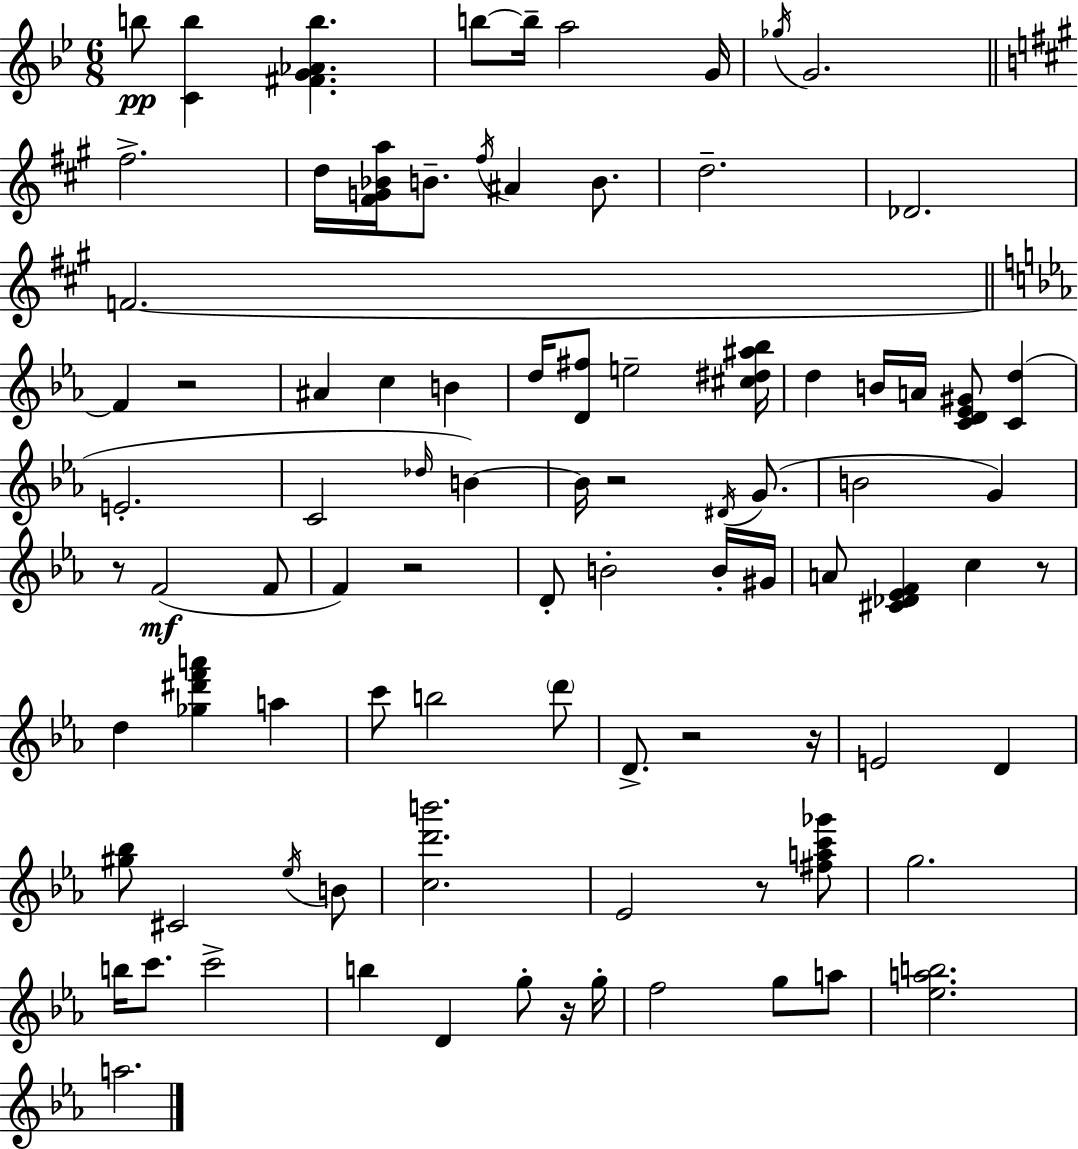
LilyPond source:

{
  \clef treble
  \numericTimeSignature
  \time 6/8
  \key bes \major
  b''8\pp <c' b''>4 <fis' g' aes' b''>4. | b''8~ b''16-- a''2 g'16 | \acciaccatura { ges''16 } g'2. | \bar "||" \break \key a \major fis''2.-> | d''16 <fis' g' bes' a''>16 b'8.-- \acciaccatura { fis''16 } ais'4 b'8. | d''2.-- | des'2. | \break f'2.~ | \bar "||" \break \key ees \major f'4 r2 | ais'4 c''4 b'4 | d''16 <d' fis''>8 e''2-- <cis'' dis'' ais'' bes''>16 | d''4 b'16 a'16 <c' d' ees' gis'>8 <c' d''>4( | \break e'2.-. | c'2 \grace { des''16 } b'4~) | b'16 r2 \acciaccatura { dis'16 }( g'8. | b'2 g'4) | \break r8 f'2(\mf f'8 | f'4) r2 | d'8-. b'2-. b'16-. gis'16 | a'8 <cis' des' ees' f'>4 c''4 r8 | \break d''4 <ges'' dis''' f''' a'''>4 a''4 | c'''8 b''2 \parenthesize d'''8 | d'8.-> r2 r16 | e'2 d'4 | \break <gis'' bes''>8 cis'2 \acciaccatura { ees''16 } b'8 | <c'' d''' b'''>2. | ees'2 r8 <fis'' a'' c''' ges'''>8 | g''2. | \break b''16 c'''8. c'''2-> | b''4 d'4 g''8-. r16 g''16-. | f''2 g''8 a''8 | <ees'' a'' b''>2. | \break a''2. | \bar "|."
}